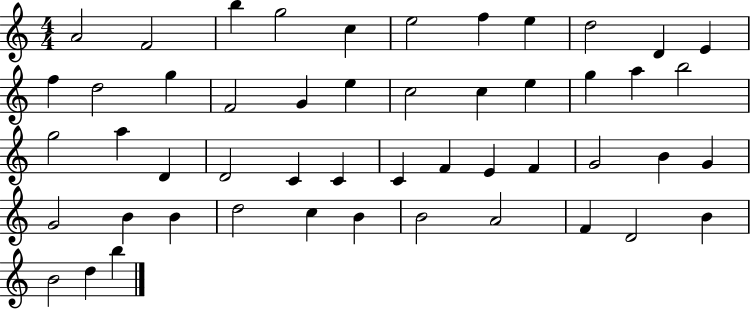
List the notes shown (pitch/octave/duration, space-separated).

A4/h F4/h B5/q G5/h C5/q E5/h F5/q E5/q D5/h D4/q E4/q F5/q D5/h G5/q F4/h G4/q E5/q C5/h C5/q E5/q G5/q A5/q B5/h G5/h A5/q D4/q D4/h C4/q C4/q C4/q F4/q E4/q F4/q G4/h B4/q G4/q G4/h B4/q B4/q D5/h C5/q B4/q B4/h A4/h F4/q D4/h B4/q B4/h D5/q B5/q